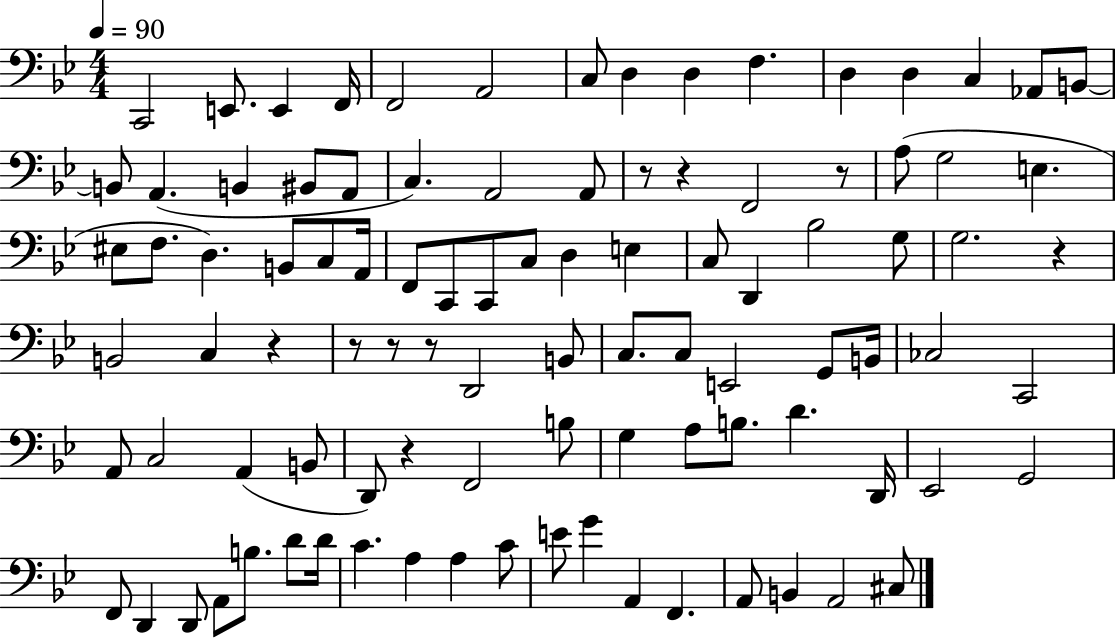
X:1
T:
M:4/4
L:1/8
Q:1/4=90
K:Bb clef=bass
C,,4 =E,,3/2 =E,,2 F,,/2 | F,,4 A,,4 | C, D,2 D,2 F,3 | D,2 D,2 C,2 _A,, =B,,- |
=B,, (A,,3 =B,,2 ^B,, A,, | C,3) A,,4 A,, | z z2 F,,4 z | (A, G,4 =E,3 |
^E, F,3/2 D,3) =B,, C, A,,/2 | F,, C,, C,, C, D,2 =E,2 | C, D,,2 B,4 G, | G,6 z2 |
=B,,4 C,2 z2 | z z z D,,4 =B,, | C,3/2 C, =E,,4 G,, =B,,/2 | _C,4 =C,,4 |
A,, C,4 (A,,2 =B,, | D,,) z2 F,,4 =B, | G,2 A, =B,3/2 D3 D,,/2 | E,,4 G,,4 |
F,, D,,2 D,, A,, =B,3/2 D D/2 | C3 A,2 A,2 C | =E G2 A,,2 F,,3 | A,, =B,,2 A,,4 ^C, |]